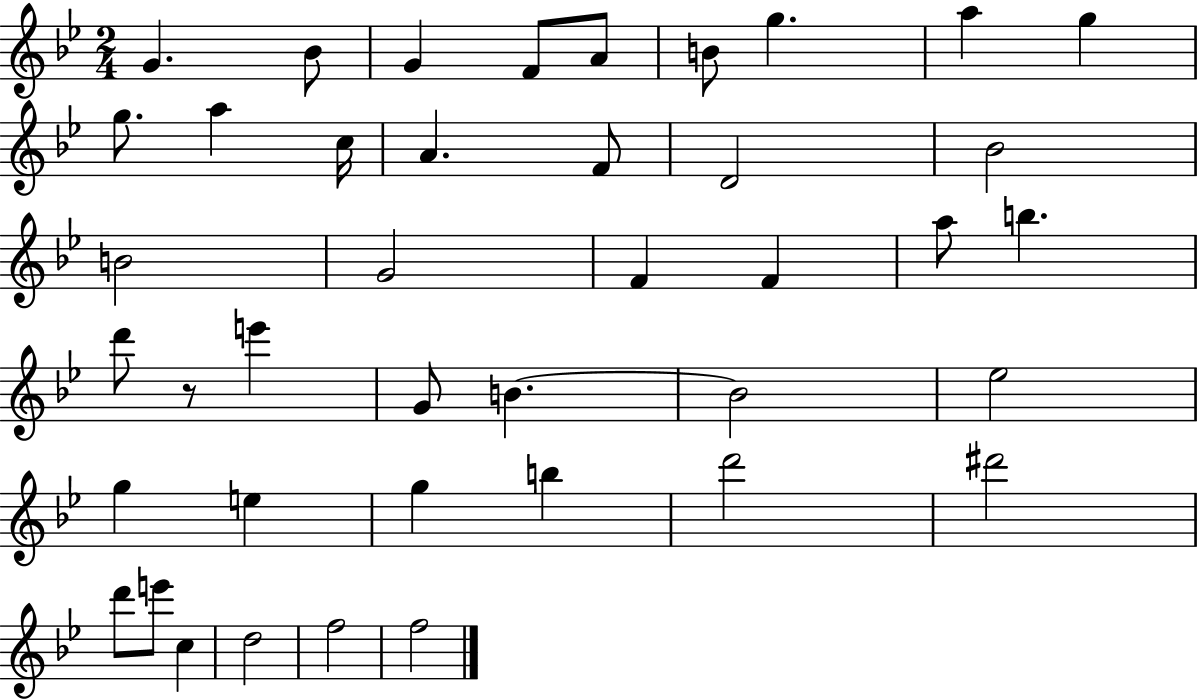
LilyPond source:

{
  \clef treble
  \numericTimeSignature
  \time 2/4
  \key bes \major
  g'4. bes'8 | g'4 f'8 a'8 | b'8 g''4. | a''4 g''4 | \break g''8. a''4 c''16 | a'4. f'8 | d'2 | bes'2 | \break b'2 | g'2 | f'4 f'4 | a''8 b''4. | \break d'''8 r8 e'''4 | g'8 b'4.~ | b'2 | ees''2 | \break g''4 e''4 | g''4 b''4 | d'''2 | dis'''2 | \break d'''8 e'''8 c''4 | d''2 | f''2 | f''2 | \break \bar "|."
}